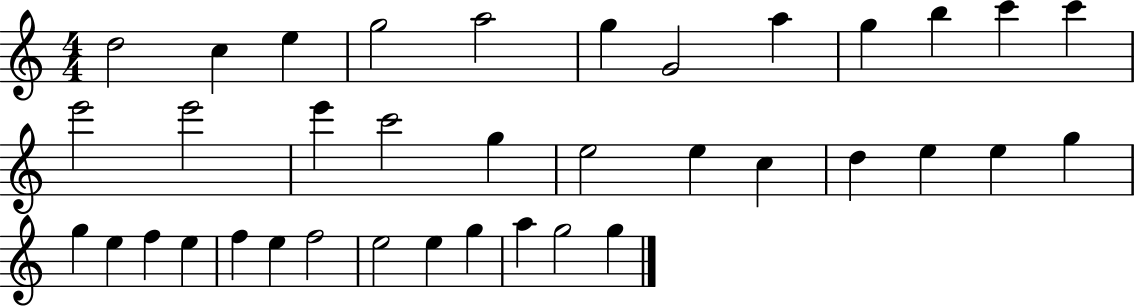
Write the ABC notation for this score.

X:1
T:
M:4/4
L:1/8
K:C
d4 c2 e2 | g4 a4 | g2 G4 a2 | g2 b2 c'2 c'2 |
e'4 e'4 | e'2 c'4 g2 | e4 e2 c2 | d2 e2 e2 g2 |
g2 e2 f2 e2 | f2 e2 f4 | e4 e2 g2 | a2 g4 g2 |]